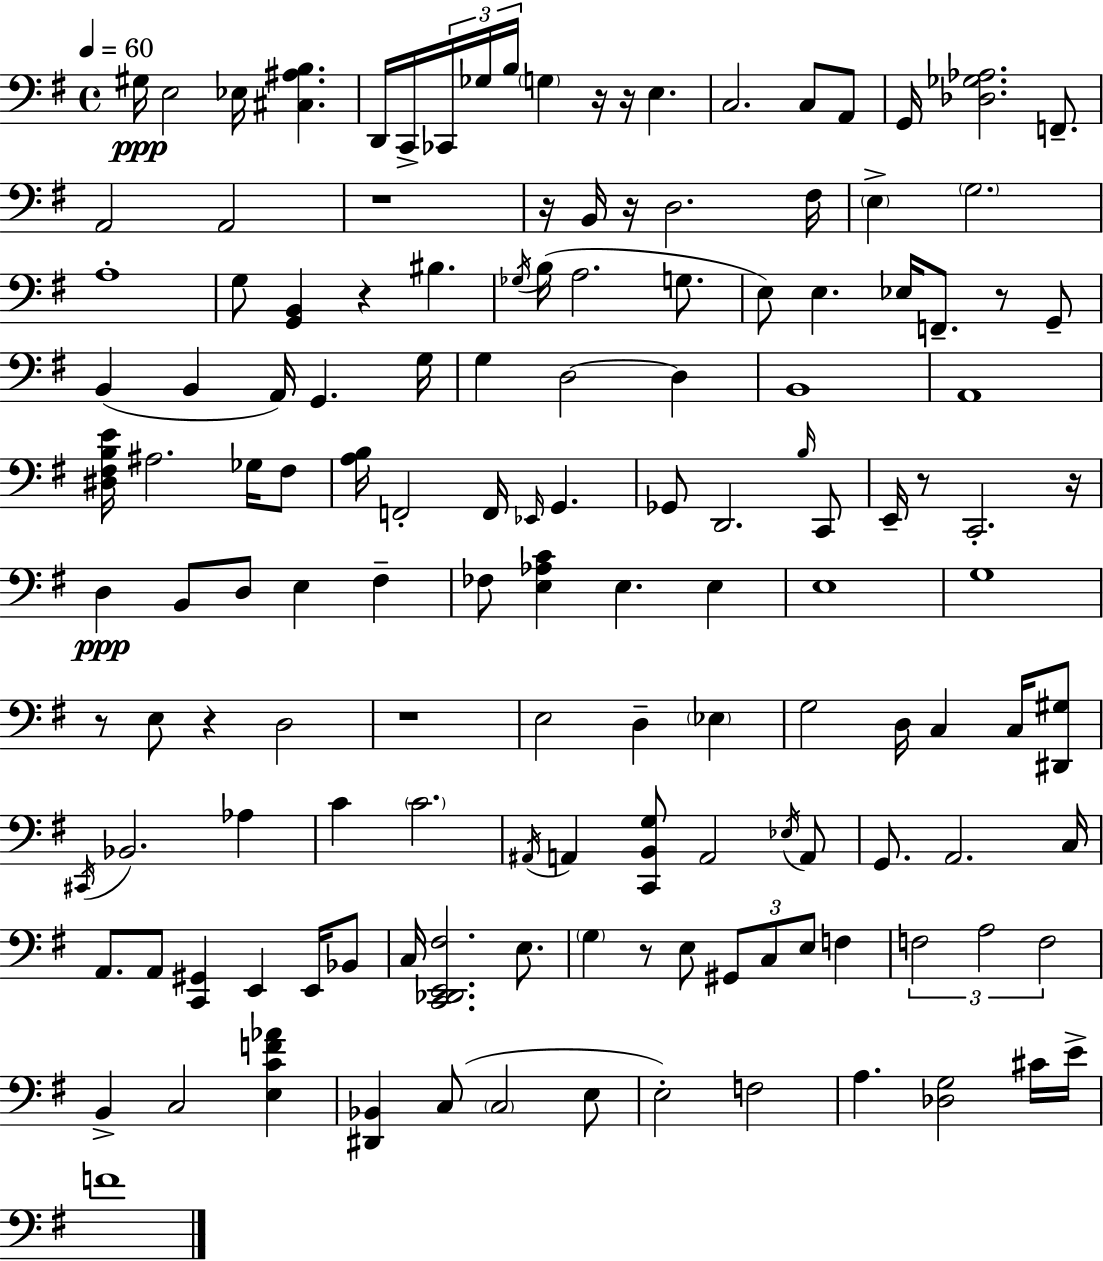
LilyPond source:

{
  \clef bass
  \time 4/4
  \defaultTimeSignature
  \key g \major
  \tempo 4 = 60
  gis16\ppp e2 ees16 <cis ais b>4. | d,16 c,16-> \tuplet 3/2 { ces,16 ges16 b16 } \parenthesize g4 r16 r16 e4. | c2. c8 a,8 | g,16 <des ges aes>2. f,8.-- | \break a,2 a,2 | r1 | r16 b,16 r16 d2. fis16 | \parenthesize e4-> \parenthesize g2. | \break a1-. | g8 <g, b,>4 r4 bis4. | \acciaccatura { ges16 }( b16 a2. g8. | e8) e4. ees16 f,8.-- r8 g,8-- | \break b,4( b,4 a,16) g,4. g16 | g4 d2~ d4 | b,1 | a,1 | \break <dis fis b e'>16 ais2. ges16 fis8 | <a b>16 f,2-. f,16 \grace { ees,16 } g,4. | ges,8 d,2. \grace { b16 } c,8 | e,16-- r8 c,2.-. r16 | \break d4\ppp b,8 d8 e4 fis4-- | fes8 <e aes c'>4 e4. e4 | e1 | g1 | \break r8 e8 r4 d2 | r1 | e2 d4-- \parenthesize ees4 | g2 d16 c4 c16 <dis, gis>8 | \break \acciaccatura { cis,16 } bes,2. aes4 | c'4 \parenthesize c'2. | \acciaccatura { ais,16 } a,4 <c, b, g>8 a,2 \acciaccatura { ees16 } a,8 | g,8. a,2. c16 | \break a,8. a,8 <c, gis,>4 e,4 e,16 bes,8 | c16 <c, des, e, fis>2. e8. | \parenthesize g4 r8 e8 \tuplet 3/2 { gis,8 c8 e8 } f4 | \tuplet 3/2 { f2 a2 f2 } | \break b,4-> c2 <e c' f' aes'>4 | <dis, bes,>4 c8( \parenthesize c2 e8 | e2-.) f2 | a4. <des g>2 cis'16 e'16-> | \break f'1 | \bar "|."
}